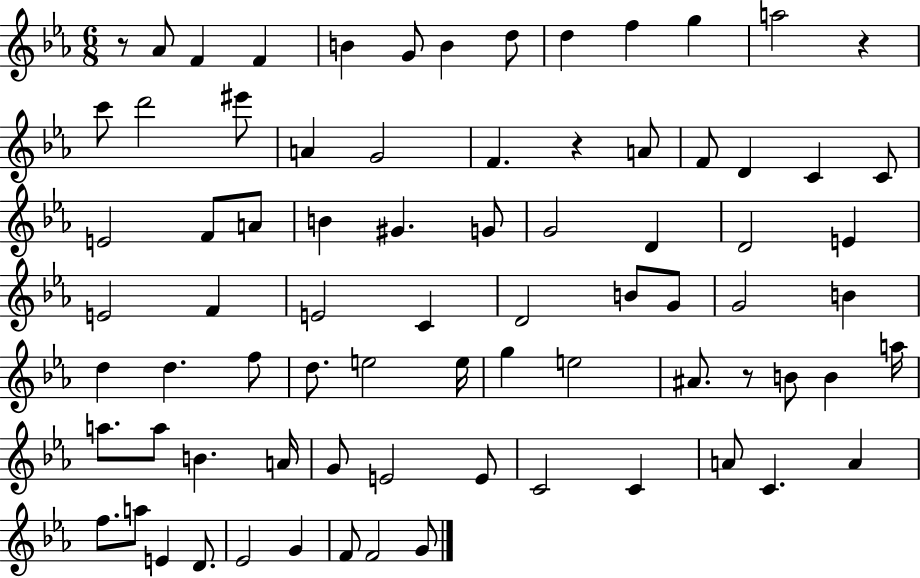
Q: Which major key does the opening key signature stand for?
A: Eb major